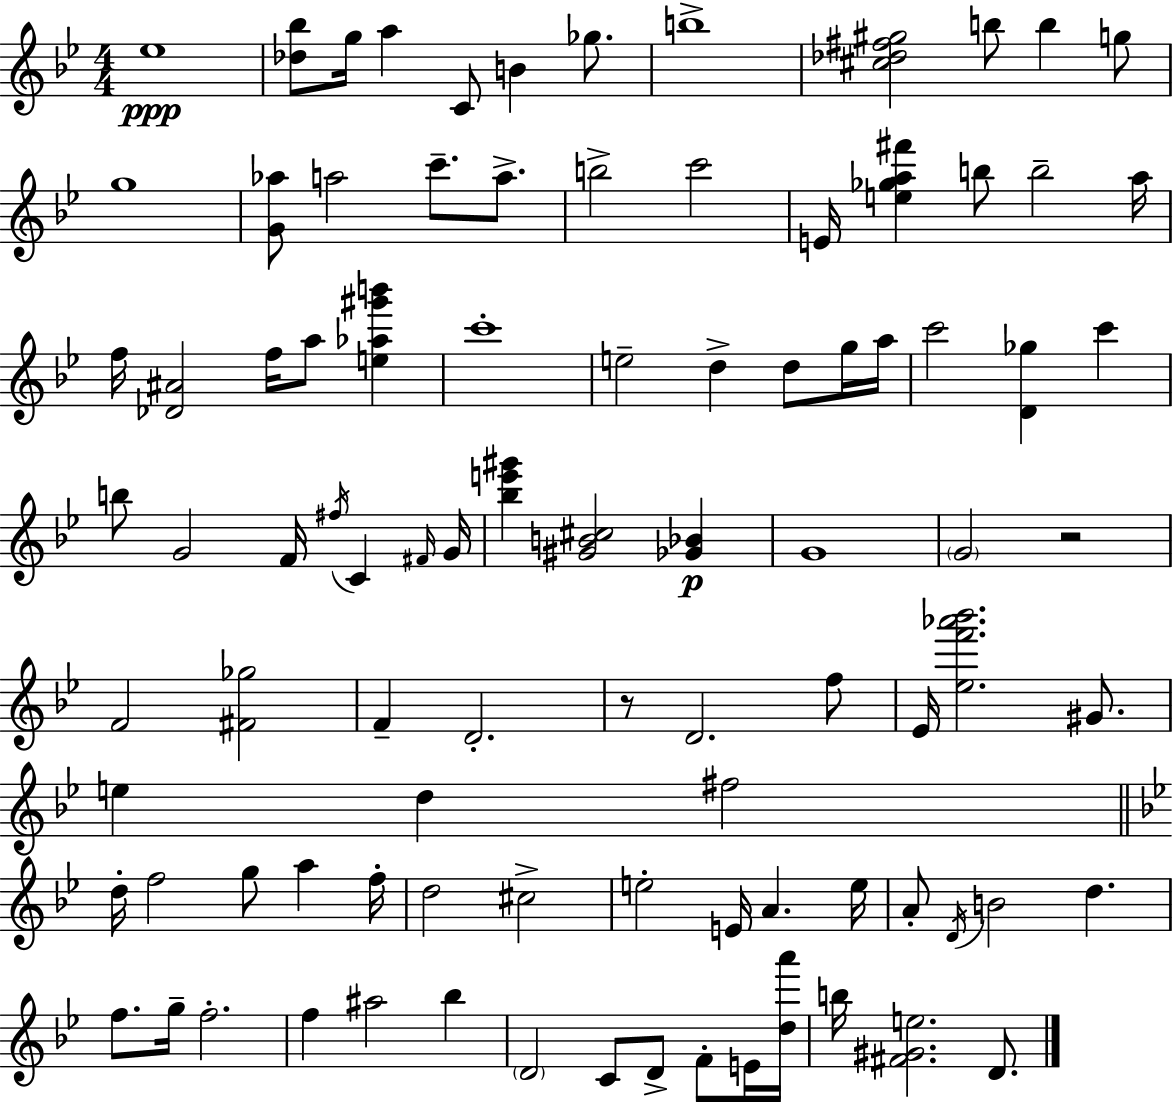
{
  \clef treble
  \numericTimeSignature
  \time 4/4
  \key g \minor
  ees''1\ppp | <des'' bes''>8 g''16 a''4 c'8 b'4 ges''8. | b''1-> | <cis'' des'' fis'' gis''>2 b''8 b''4 g''8 | \break g''1 | <g' aes''>8 a''2 c'''8.-- a''8.-> | b''2-> c'''2 | e'16 <e'' ges'' a'' fis'''>4 b''8 b''2-- a''16 | \break f''16 <des' ais'>2 f''16 a''8 <e'' aes'' gis''' b'''>4 | c'''1-. | e''2-- d''4-> d''8 g''16 a''16 | c'''2 <d' ges''>4 c'''4 | \break b''8 g'2 f'16 \acciaccatura { fis''16 } c'4 \grace { fis'16 } g'16 | <bes'' e''' gis'''>4 <gis' b' cis''>2 <ges' bes'>4\p | g'1 | \parenthesize g'2 r2 | \break f'2 <fis' ges''>2 | f'4-- d'2.-. | r8 d'2. f''8 | ees'16 <ees'' f''' aes''' bes'''>2. gis'8. | \break e''4 d''4 fis''2 | \bar "||" \break \key bes \major d''16-. f''2 g''8 a''4 f''16-. | d''2 cis''2-> | e''2-. e'16 a'4. e''16 | a'8-. \acciaccatura { d'16 } b'2 d''4. | \break f''8. g''16-- f''2.-. | f''4 ais''2 bes''4 | \parenthesize d'2 c'8 d'8-> f'8-. e'16 <d'' a'''>16 | b''16 <fis' gis' e''>2. d'8. | \break \bar "|."
}